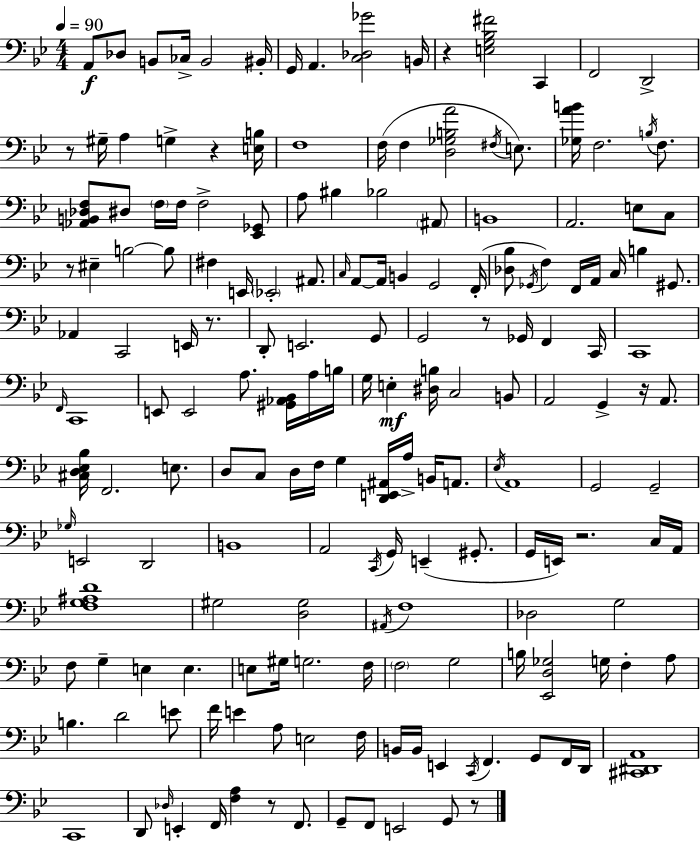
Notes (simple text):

A2/e Db3/e B2/e Cb3/s B2/h B#2/s G2/s A2/q. [C3,Db3,Gb4]/h B2/s R/q [E3,G3,Bb3,F#4]/h C2/q F2/h D2/h R/e G#3/s A3/q G3/q R/q [E3,B3]/s F3/w F3/s F3/q [D3,Gb3,B3,A4]/h {F#3/s} E3/e. [Gb3,A4,B4]/s F3/h. {B3/s} F3/e. [Ab2,B2,Db3,F3]/e D#3/e F3/s F3/s F3/h [Eb2,Gb2]/e A3/e B#3/q Bb3/h A#2/e B2/w A2/h. E3/e C3/e R/e E#3/q B3/h B3/e F#3/q E2/s Eb2/h A#2/e. {C3/s} A2/e A2/s B2/q G2/h F2/s [Db3,Bb3]/e {Gb2/s} F3/q F2/s A2/s C3/s B3/q G#2/e. Ab2/q C2/h E2/s R/e. D2/e E2/h. G2/e G2/h R/e Gb2/s F2/q C2/s C2/w {F2/s} C2/w E2/e E2/h A3/e. [G#2,Ab2,Bb2]/s A3/s B3/s G3/s E3/q [D#3,B3]/s C3/h B2/e A2/h G2/q R/s A2/e. [C#3,D3,Eb3,Bb3]/s F2/h. E3/e. D3/e C3/e D3/s F3/s G3/q [D2,E2,A#2]/s A3/s B2/s A2/e. {Eb3/s} A2/w G2/h G2/h {Gb3/s} E2/h D2/h B2/w A2/h {C2/s} G2/s E2/q G#2/e. G2/s E2/s R/h. C3/s A2/s [F3,G3,A#3,D4]/w G#3/h [D3,G#3]/h {A#2/s} F3/w Db3/h G3/h F3/e G3/q E3/q E3/q. E3/e G#3/s G3/h. F3/s F3/h G3/h B3/s [Eb2,D3,Gb3]/h G3/s F3/q A3/e B3/q. D4/h E4/e F4/s E4/q A3/e E3/h F3/s B2/s B2/s E2/q {C2/s} F2/q. G2/e F2/s D2/s [C#2,D#2,A2]/w C2/w D2/e {Db3/s} E2/q F2/s [F3,A3]/q R/e F2/e. G2/e F2/e E2/h G2/e R/e